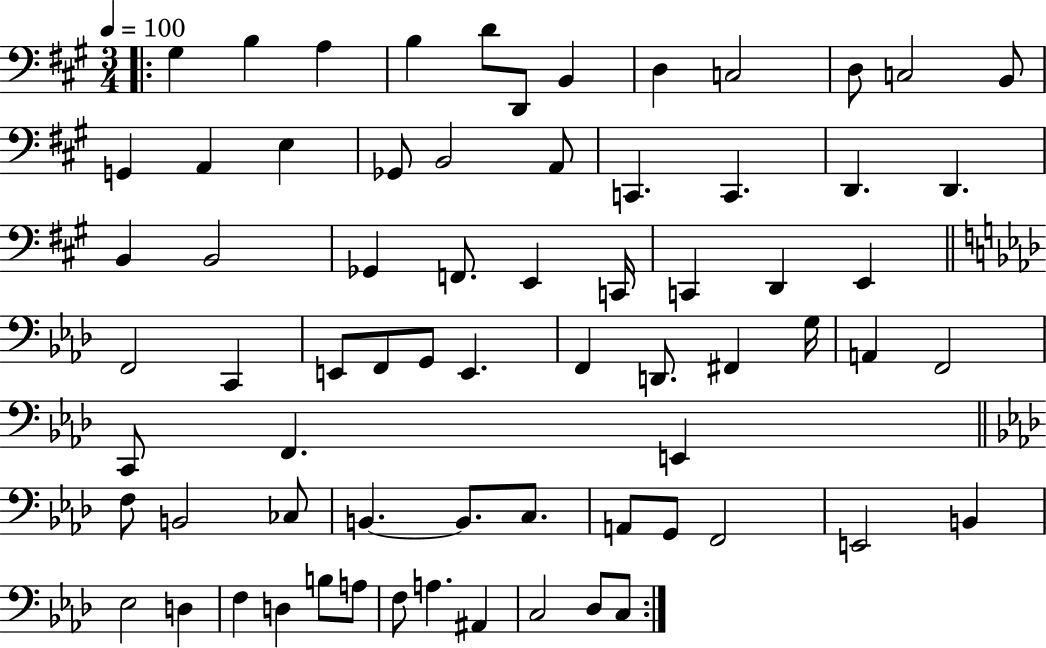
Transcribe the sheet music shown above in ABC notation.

X:1
T:
M:3/4
L:1/8
Q:1/4=100
K:A clef=bass
|: G,2 B,2 A,2 | B,2 D D,, B,,2 | D,2 =C,4 | D, =C,4 B,, |
=G,,2 A,,2 E,2 | _G,, B,,4 A,, | =C,,3 =C,,3 | D,,3 D,,3 |
B,,2 B,,4 | _G,,2 =F,,3/2 E,,2 =C,,/2 | =C,,2 D,,2 E,,2 ||
K:Fm clef=bass
F,,4 C,,2 | =E,, F,, G,, =E,,3 | F,,2 =D,,3/2 ^F,,2 G,/2 | =A,,2 F,,4 |
C,, F,,3 =E,,2 ||
K:Ab clef=bass
F, =B,,4 _C, | =B,,3- =B,,3/2 C,3/2 | =A,, G,, F,,4 | =E,,4 =B,,2 |
E,4 =D,2 | F,2 =D,2 =B, =A, | F, =A,3 ^A,,2 | C,4 D, C, :|